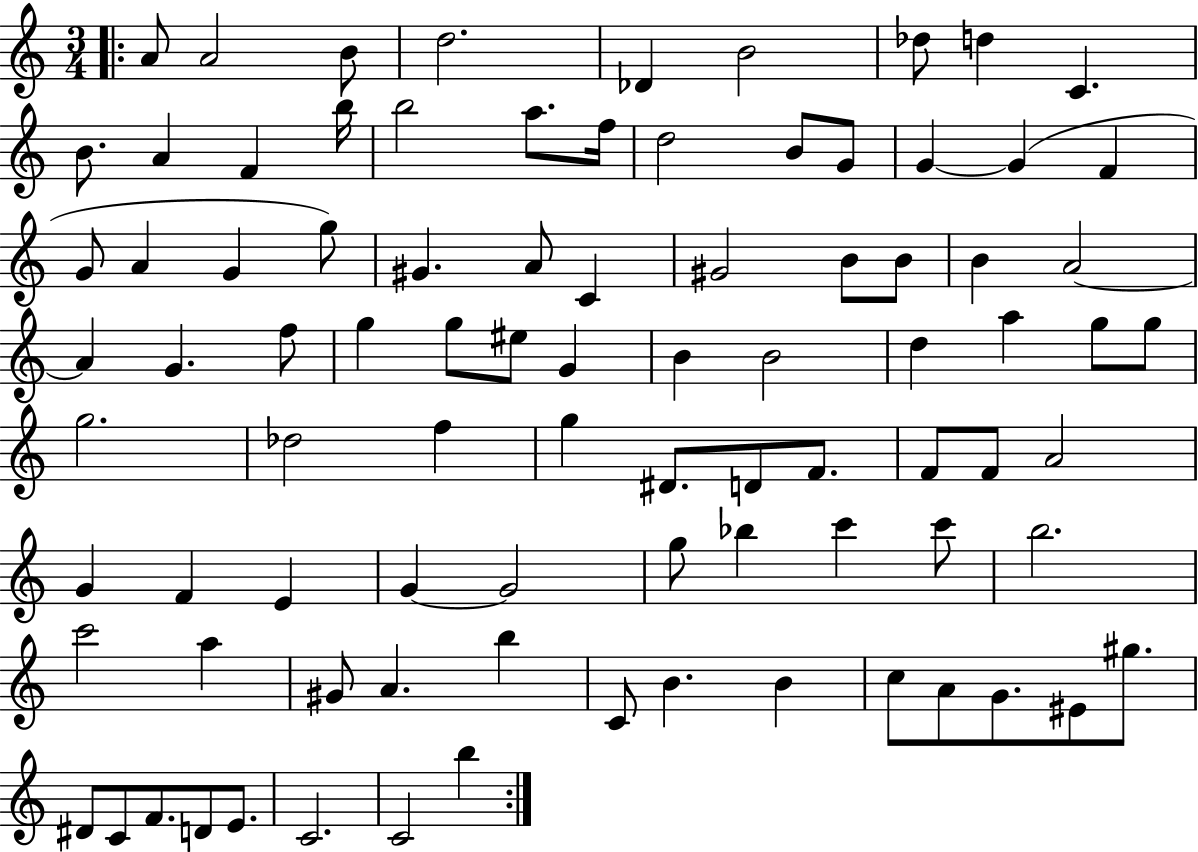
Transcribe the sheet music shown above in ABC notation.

X:1
T:
M:3/4
L:1/8
K:C
|: A A4 B | d6 | _D2 B4 | _d =d2 C3 |
B3/2 A2 F2 b/2 | b4 a3/2 f/2 | d4 B G | G2- (G2 F2 |
G A2 G2 g) | ^G3 A C2 | ^G4 B B | B2 A4- |
A2 G3 f | g2 g ^e G2 | B2 B4 | d2 a2 g g |
g6 | _d4 f2 | g2 ^D3/2 =D F3/2 | F F A4 |
G2 F2 E2 | G2- G4 | g _b2 c'2 c' | b6 |
c'4 a2 | ^G A3 b2 | C B3 B2 | c A G3/2 ^E ^g3/2 |
^D C F3/2 =D E3/2 | C6 | C4 b2 :|